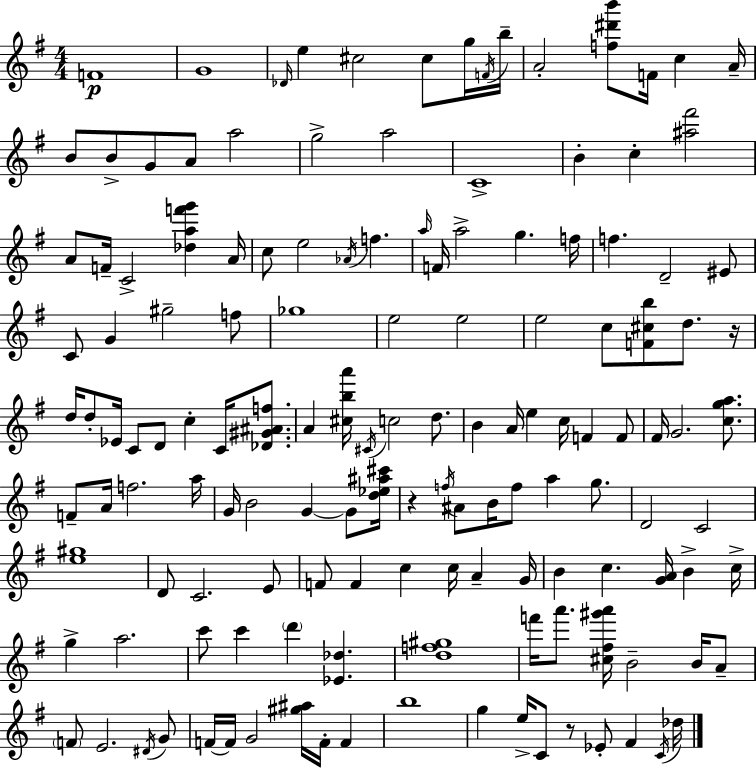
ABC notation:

X:1
T:
M:4/4
L:1/8
K:G
!p!=F8 | G8 | {_D/2} e2 ^c4 ^c g/2 {/=F/2} !tenuto!b/2 | .A4 [=f^d'b'] =F/2 c2 !tenuto!A/2 |
B !accent!B G A a4 | !accent!g4 a4 | !accent!C8 | .B2 .c2 [^af']4 |
A !tenuto!=F/2 !accent!C4 [_da=f'g']2 A/2 | c e4 {/_A/2} =f3 | {a/2} =F/2 !accent!a4 g3 =f/2 | =f3 !tenuto!D4 ^E |
C G2 !tenuto!^g4 =f | _g8 | e4 e4 | e4 c [=F^cb] d3/2 z/2 |
d/2 .d _E/2 C D .c2 C/2 [_D^G^A=f]3/2 | A2 [^cba']/2 {/^C/2} =c4 d3/2 | B2 A/2 e2 c/2 =F2 =F | F/2 G6 [cga]3/2 |
!tenuto!=F A/2 =f6 a/2 | G/2 B4 G2- G [d_e^a^c']/2 | z2 {/=f/2} ^A B/2 =f =a2 g3/2 | D4 C4 |
[e^g]8 | D C6 E | =F =F2 c2 c/2 !tenuto!A2 G/2 | B2 c3 [GA]/2 !accent!B2 !accent!c/2 |
!accent!g2 a6 | c' c'2 d'2 [_E_d]3 | [d=f^g]8 | =f'/2 a'3/2 [^c^f^g'a']/2 !tenuto!B4 B/2 !tenuto!A |
=F E6 {/^D/2} G | =F/2- =F/2 G4 [^g^a]/2 .=F/2 =F2 | b8 | g2 !accent!e/2 C z ._E F2 {/C/2} _d/2 |]